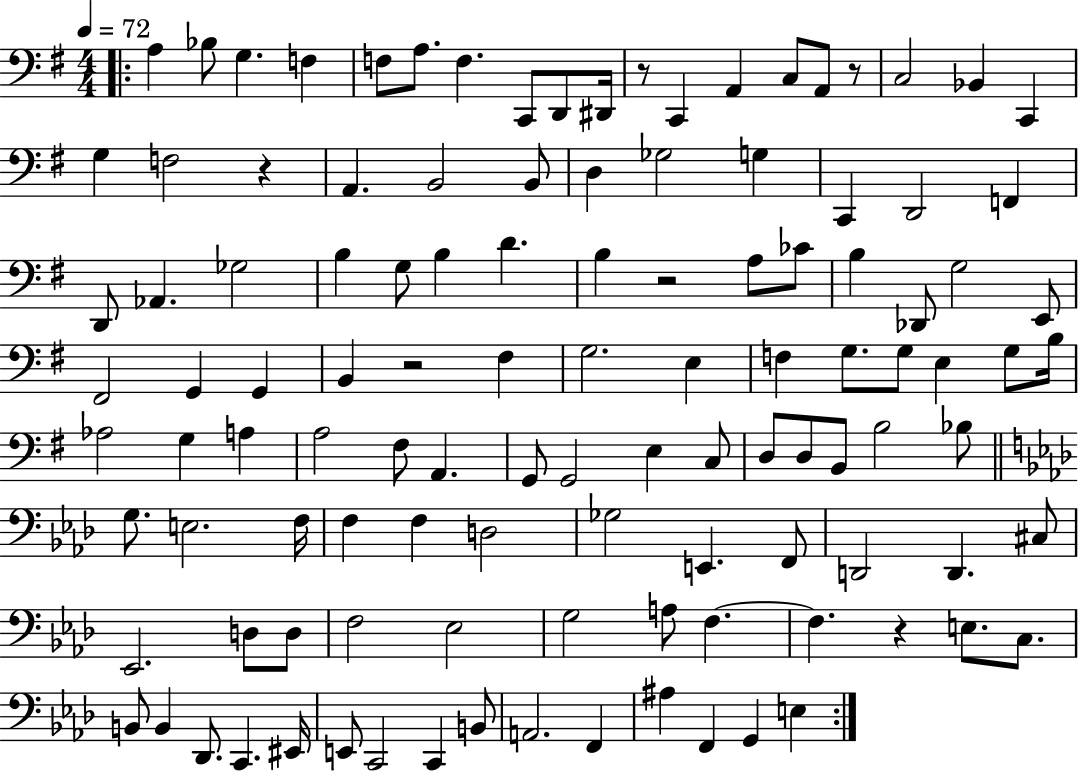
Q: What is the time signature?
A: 4/4